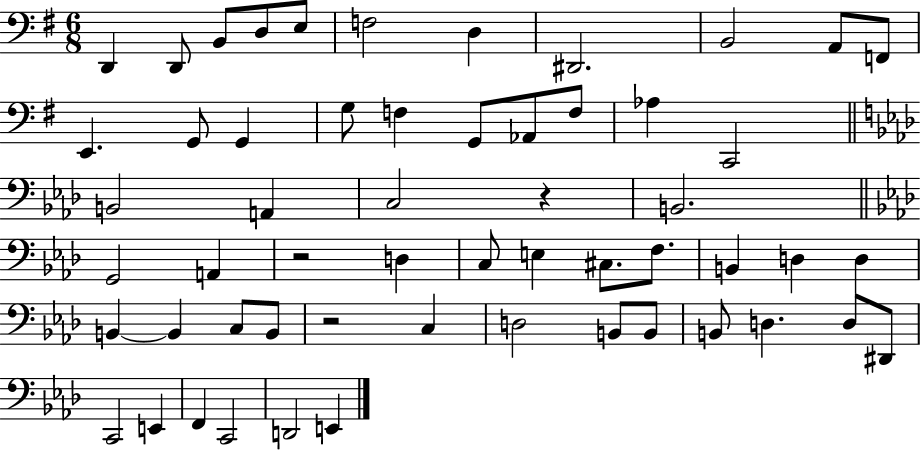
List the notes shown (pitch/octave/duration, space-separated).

D2/q D2/e B2/e D3/e E3/e F3/h D3/q D#2/h. B2/h A2/e F2/e E2/q. G2/e G2/q G3/e F3/q G2/e Ab2/e F3/e Ab3/q C2/h B2/h A2/q C3/h R/q B2/h. G2/h A2/q R/h D3/q C3/e E3/q C#3/e. F3/e. B2/q D3/q D3/q B2/q B2/q C3/e B2/e R/h C3/q D3/h B2/e B2/e B2/e D3/q. D3/e D#2/e C2/h E2/q F2/q C2/h D2/h E2/q